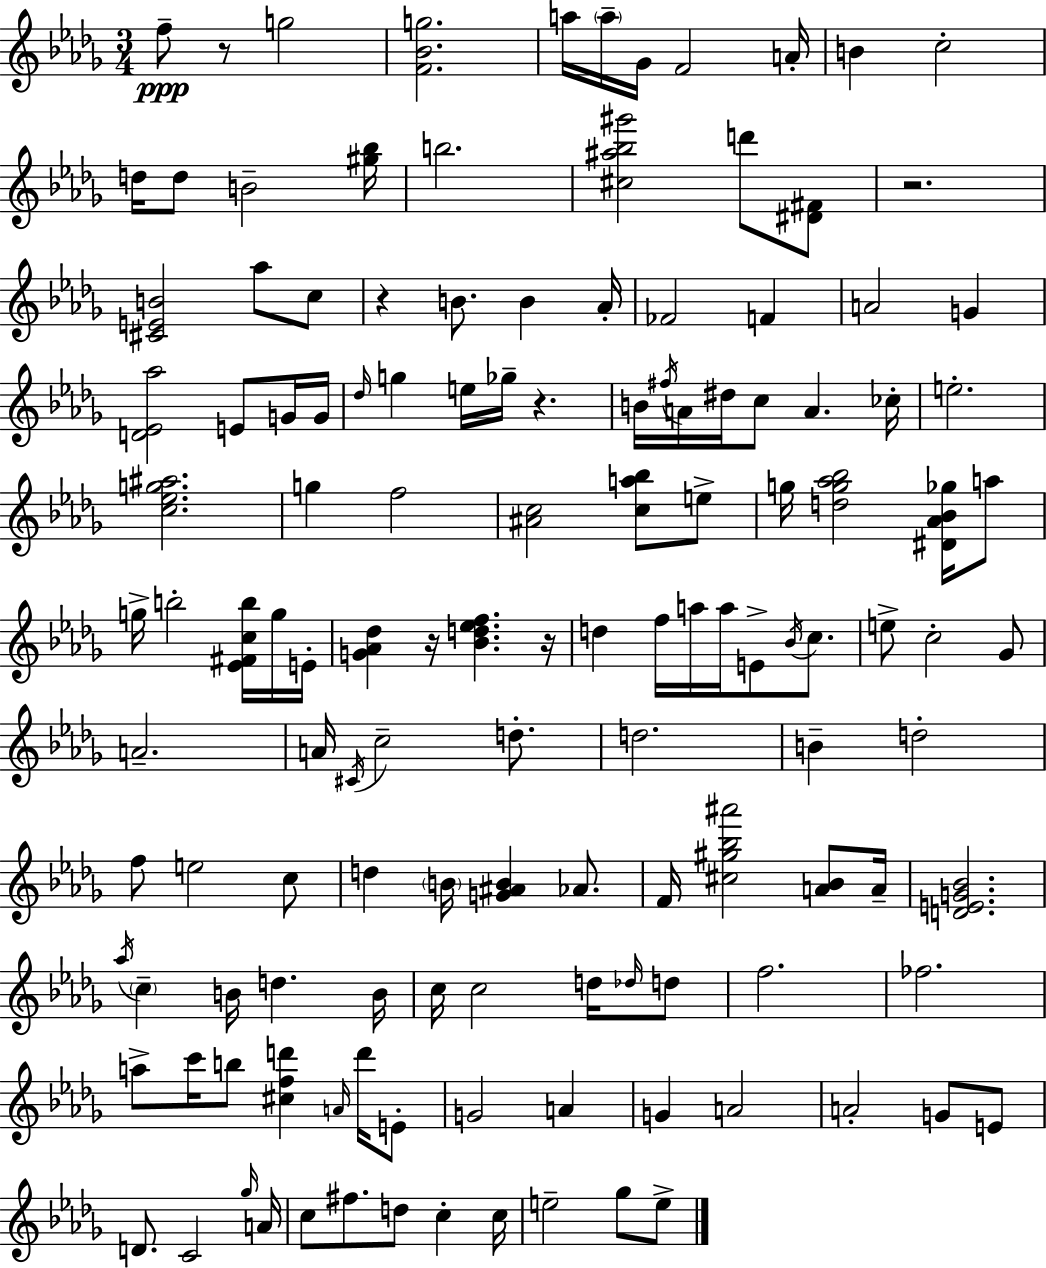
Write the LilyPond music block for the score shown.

{
  \clef treble
  \numericTimeSignature
  \time 3/4
  \key bes \minor
  f''8--\ppp r8 g''2 | <f' bes' g''>2. | a''16 \parenthesize a''16-- ges'16 f'2 a'16-. | b'4 c''2-. | \break d''16 d''8 b'2-- <gis'' bes''>16 | b''2. | <cis'' ais'' bes'' gis'''>2 d'''8 <dis' fis'>8 | r2. | \break <cis' e' b'>2 aes''8 c''8 | r4 b'8. b'4 aes'16-. | fes'2 f'4 | a'2 g'4 | \break <d' ees' aes''>2 e'8 g'16 g'16 | \grace { des''16 } g''4 e''16 ges''16-- r4. | b'16 \acciaccatura { fis''16 } a'16 dis''16 c''8 a'4. ces''16-. | e''2.-. | \break <c'' ees'' g'' ais''>2. | g''4 f''2 | <ais' c''>2 <c'' a'' bes''>8 e''8-> | g''16 <d'' g'' aes'' bes''>2 <dis' aes' bes' ges''>16 a''8 | \break g''16-> b''2-. <ees' fis' c'' b''>16 g''16 e'16-. | <g' aes' des''>4 r16 <bes' d'' ees'' f''>4. r16 | d''4 f''16 a''16 a''16 e'8-> \acciaccatura { bes'16 } c''8. | e''8-> c''2-. ges'8 | \break a'2.-- | a'16 \acciaccatura { cis'16 } c''2-- d''8.-. | d''2. | b'4-- d''2-. | \break f''8 e''2 c''8 | d''4 \parenthesize b'16 <g' ais' b'>4 aes'8. | f'16 <cis'' gis'' bes'' ais'''>2 <a' bes'>8 a'16-- | <d' e' g' bes'>2. | \break \acciaccatura { aes''16 } \parenthesize c''4-- b'16 d''4. b'16 | c''16 c''2 d''16 \grace { des''16 } d''8 | f''2. | fes''2. | \break a''8-> c'''16 b''8 <cis'' f'' d'''>4 \grace { a'16 } d'''16 e'8-. | g'2 a'4 | g'4 a'2 | a'2-. g'8 e'8 | \break d'8. c'2 \grace { ges''16 } a'16 | c''8 fis''8. d''8 c''4-. c''16 | e''2-- ges''8 e''8-> | \bar "|."
}